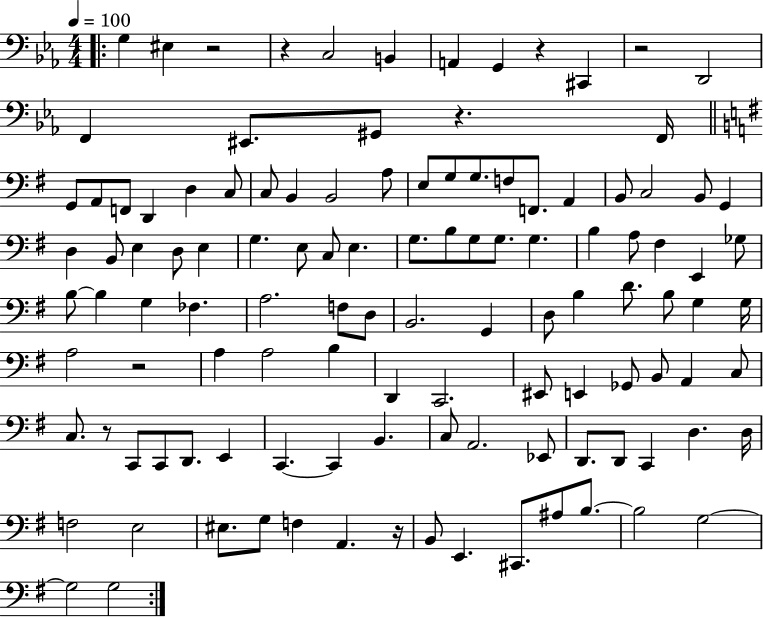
{
  \clef bass
  \numericTimeSignature
  \time 4/4
  \key ees \major
  \tempo 4 = 100
  \repeat volta 2 { \bar ".|:" g4 eis4 r2 | r4 c2 b,4 | a,4 g,4 r4 cis,4 | r2 d,2 | \break f,4 eis,8. gis,8 r4. f,16 | \bar "||" \break \key g \major g,8 a,8 f,8 d,4 d4 c8 | c8 b,4 b,2 a8 | e8 g8 g8. f8 f,8. a,4 | b,8 c2 b,8 g,4 | \break d4 b,8 e4 d8 e4 | g4. e8 c8 e4. | g8. b8 g8 g8. g4. | b4 a8 fis4 e,4 ges8 | \break b8~ b4 g4 fes4. | a2. f8 d8 | b,2. g,4 | d8 b4 d'8. b8 g4 g16 | \break a2 r2 | a4 a2 b4 | d,4 c,2. | eis,8 e,4 ges,8 b,8 a,4 c8 | \break c8. r8 c,8 c,8 d,8. e,4 | c,4.~ c,4 b,4. | c8 a,2. ees,8 | d,8. d,8 c,4 d4. d16 | \break f2 e2 | eis8. g8 f4 a,4. r16 | b,8 e,4. cis,8. ais8 b8.~ | b2 g2~ | \break g2 g2 | }
}